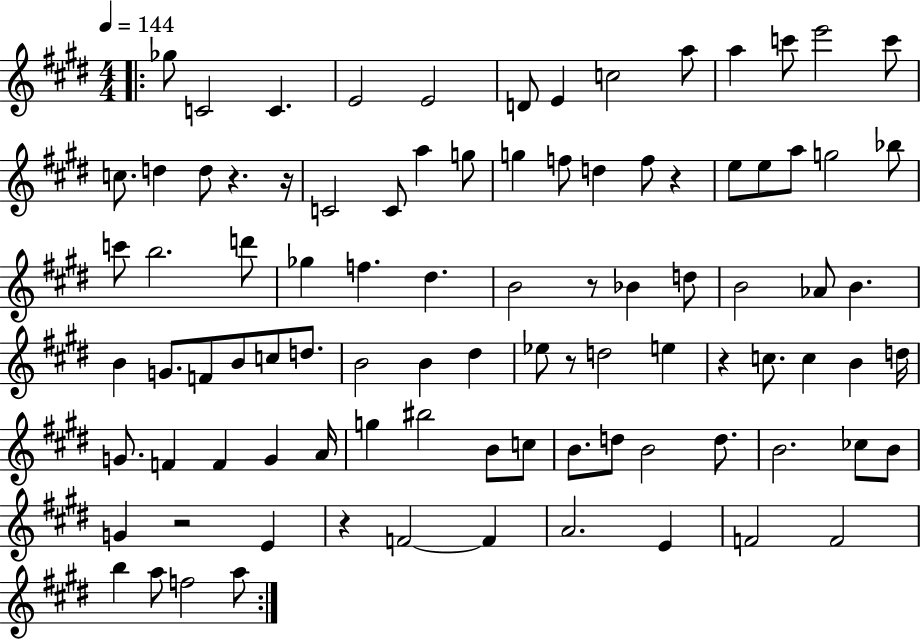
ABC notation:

X:1
T:
M:4/4
L:1/8
Q:1/4=144
K:E
|: _g =C4 =C3 | E4 E4 | =D E2 =c4 a | a2 =c' e'4 =c' |
=c3/2 =d2 =d z3 z/2 | =C4 =C a2 =g | =g2 =f =d2 =f z2 | e e a =g4 _b |
=c' b6 =d' | _g2 =f3 d3 | B4 z _B2 =d | B4 _A B3 |
B2 =G3/2 =F B =c =d3/2 | B4 B2 d2 | _e z =d4 =e2 | z2 =c3/2 =c2 B2 =d/2 |
=G3/2 =F2 =F2 =G2 A/2 | =g2 ^b4 =B =c | B3/2 =d B4 =d3/2 | B6 _c B |
=G2 z4 E2 | z2 =F4- =F2 | A6 E2 | =F4 =F4 |
b2 a =f4 a :|